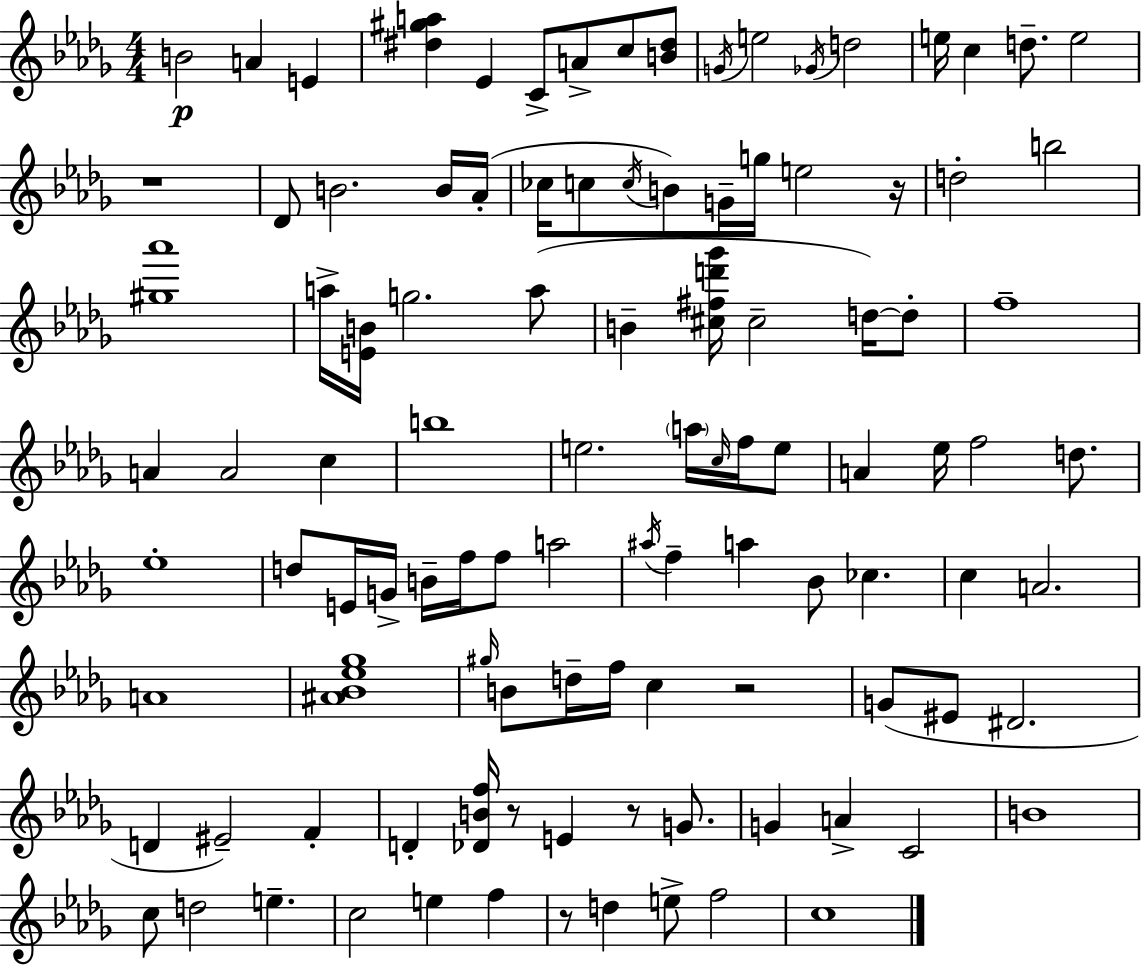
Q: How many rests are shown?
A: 6